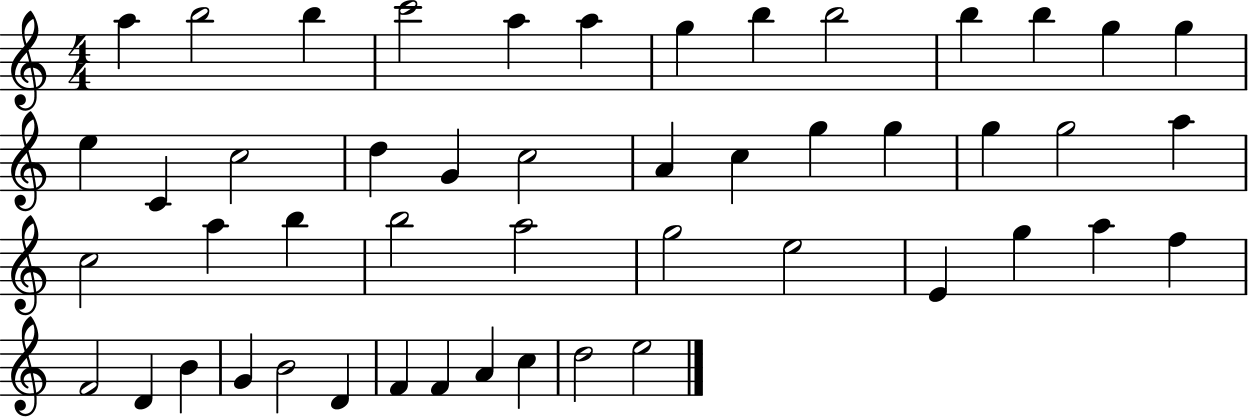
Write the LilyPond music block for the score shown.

{
  \clef treble
  \numericTimeSignature
  \time 4/4
  \key c \major
  a''4 b''2 b''4 | c'''2 a''4 a''4 | g''4 b''4 b''2 | b''4 b''4 g''4 g''4 | \break e''4 c'4 c''2 | d''4 g'4 c''2 | a'4 c''4 g''4 g''4 | g''4 g''2 a''4 | \break c''2 a''4 b''4 | b''2 a''2 | g''2 e''2 | e'4 g''4 a''4 f''4 | \break f'2 d'4 b'4 | g'4 b'2 d'4 | f'4 f'4 a'4 c''4 | d''2 e''2 | \break \bar "|."
}